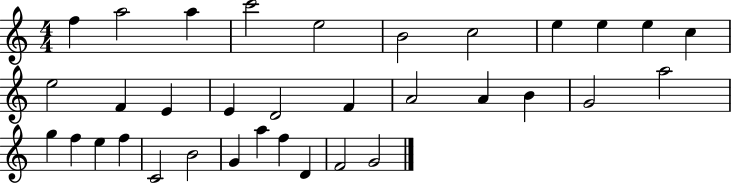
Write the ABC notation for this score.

X:1
T:
M:4/4
L:1/8
K:C
f2 a4 a2 | c'4 e4 | B4 c4 | e2 e2 e2 c2 |
e4 F2 E2 | E2 D4 F2 | A4 A2 B2 | G4 a4 |
g2 f2 e2 f2 | C4 B4 | G2 a2 f2 D2 | F4 G4 |]